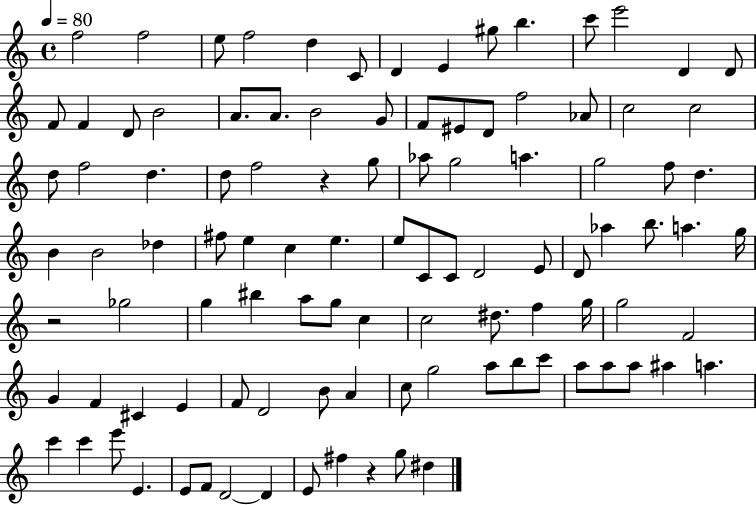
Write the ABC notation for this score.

X:1
T:
M:C
L:1/8
Q:1/4=80
K:C
f4 f4 | e f4 d2 C | D2 E2 ^g b3 | c' e'4 D2 D |
F F2 D B4 | A3/2 A3/2 B4 G | F ^E D f4 _A | c4 c4 |
d f4 d3 | d f4 z2 g | _a g4 =a3 | g4 f d3 |
B2 B4 _d2 | ^f e2 c2 e3 | e C C D4 E | D _a2 b3/2 =a3 g/2 |
z4 _g4 | g2 ^b2 a g c2 | c4 ^d3/2 f2 g/2 | g4 F4 |
G2 F2 ^C2 E2 | F D4 B A2 | c g4 a b c' | a a a ^a2 =a3 |
c'2 c'2 e' E3 | E F D4- D2 | E ^f2 z2 g ^d2 |]